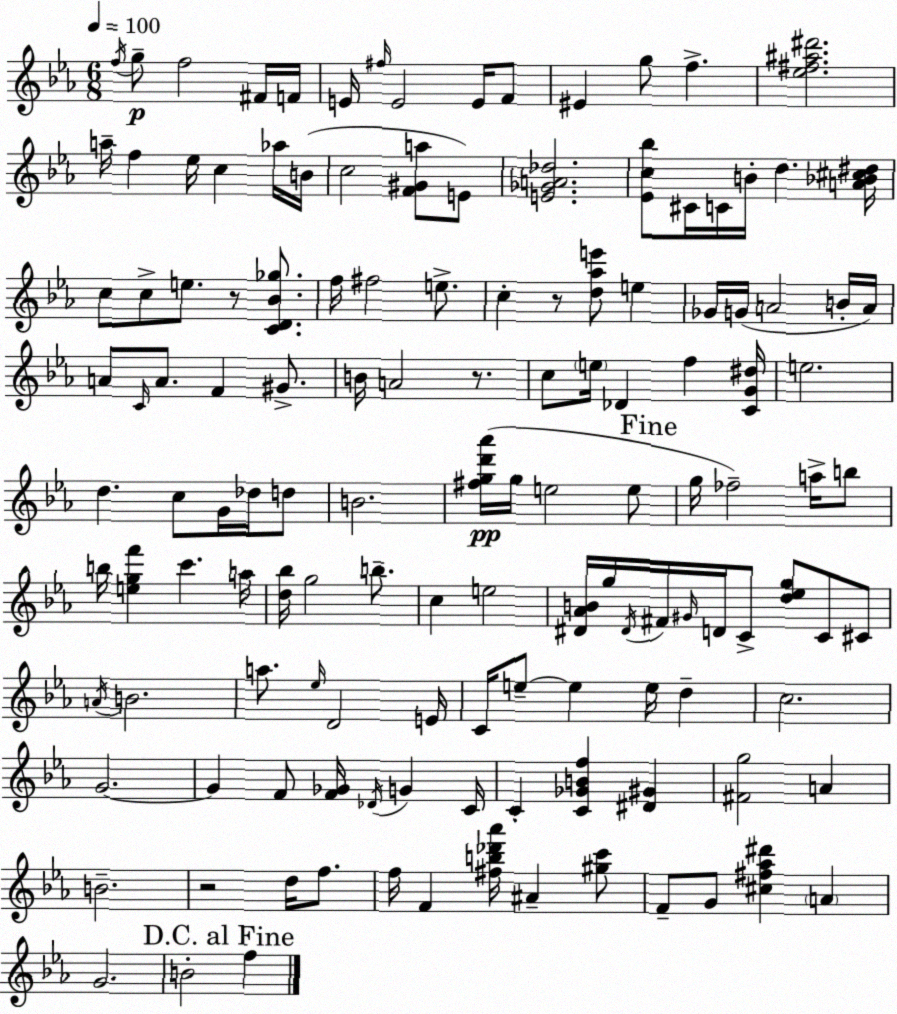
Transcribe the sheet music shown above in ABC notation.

X:1
T:
M:6/8
L:1/8
Q:1/4=100
K:Eb
{/f/2} !p!!tenuto!g f4 ^F/2 =F/2 | =E/2 {^f/2} =E4 =E/2 =F | ^E2 g !accent!f3 | [e^f^a^d']6 |
!tenuto!=a/2 f2 e/2 c2 _a/2 (=B/2 | c4 [F^G=a] =E) | [=E_G=A_d]6 | [Ecb] ^C/2 =C/2 .=B/2 d3 [=A_B^c^d]/2 |
c !accent!c =e3/2 z [CDB_g]3/2 | f/2 ^f4 !accent!=e3/2 | .c2 z [da=e'] =e2 | _G/2 (=G/2 =A4 .=B/2 =A/2) |
=A {C/2} =A3/2 F2 !accent!^G3/2 | =B/2 =A4 z3/2 | c =e/2 _D2 f2 [CG^d]/2 | =e6 |
d3 c G/2 _d/2 =d | =B6 | (!pp![^fgd'a']/2 g/2 =e4 =e "^Fine"| g/2 !tenuto!_f4) !accent!=a/2 =b |
=b/2 [=egf']2 c'3 =a/2 | [db]/2 g4 !tenuto!=b3/2 | c2 =e4 | [^DA=B]/2 g/2 {/^D/2} ^F/2 {^G/2} =D/2 !accent!C [=de=g] C ^C |
{/=A/2} =B6 | =a3/2 {e/2} D4 =E/2 | C/2 !tenuto!=e- =e2 =e/2 !tenuto!d2 | c6 |
G6- | G2 F [F_G]/2 {/_D/2} =G2 C/2 | .C2 [C_G=Bf]2 [^D^G]2 | [^Fg]4 =A2 |
!tenuto!=B6 | z4 d/2 f3/2 | f/2 F2 [^f=b_d'a']/2 !tenuto!^A2 [^gc'] | !tenuto!F G [^c^fa^d']2 =A2 |
G6 | .=B4 f2 "^D.C. al Fine"|]